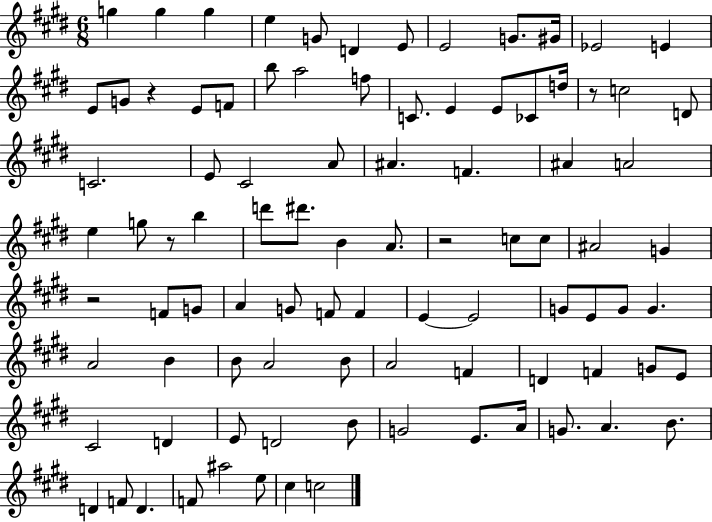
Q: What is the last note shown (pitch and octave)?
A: C5